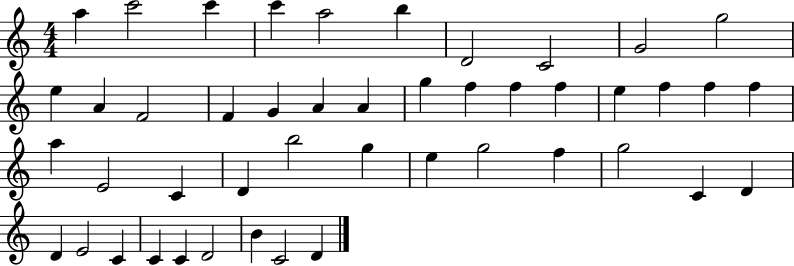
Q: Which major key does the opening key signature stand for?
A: C major